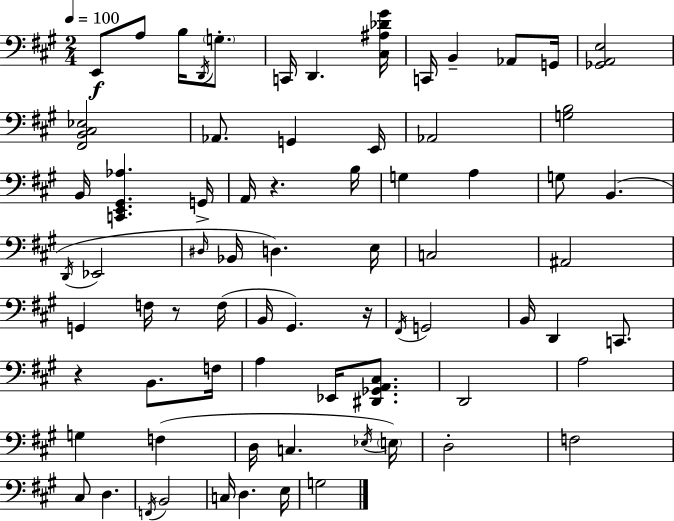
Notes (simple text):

E2/e A3/e B3/s {D2/s} G3/e. C2/s D2/q. [C#3,A#3,Db4,G#4]/s C2/s B2/q Ab2/e G2/s [Gb2,A2,E3]/h [F#2,B2,C#3,Eb3]/h Ab2/e. G2/q E2/s Ab2/h [G3,B3]/h B2/s [C2,E2,G#2,Ab3]/q. G2/s A2/s R/q. B3/s G3/q A3/q G3/e B2/q. {D2/s} Eb2/h {D#3/s} Bb2/s D3/q. E3/s C3/h A#2/h G2/q F3/s R/e F3/s B2/s G#2/q. R/s {F#2/s} G2/h B2/s D2/q C2/e. R/q B2/e. F3/s A3/q Eb2/s [D#2,Gb2,A2,C#3]/e. D2/h A3/h G3/q F3/q D3/s C3/q. {Eb3/s} E3/s D3/h F3/h C#3/e D3/q. {F2/s} B2/h C3/s D3/q. E3/s G3/h